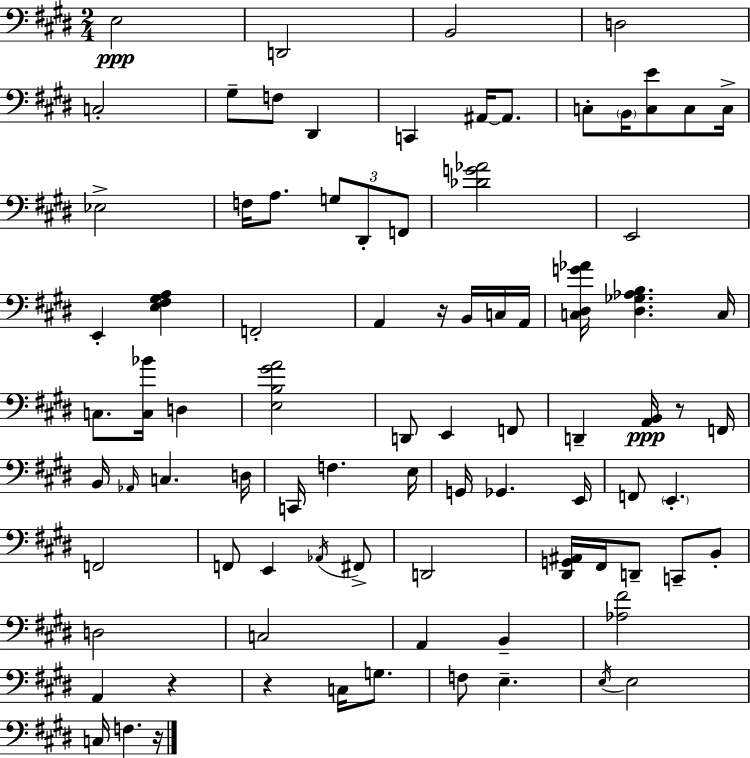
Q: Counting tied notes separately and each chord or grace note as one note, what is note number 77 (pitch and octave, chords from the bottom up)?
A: E3